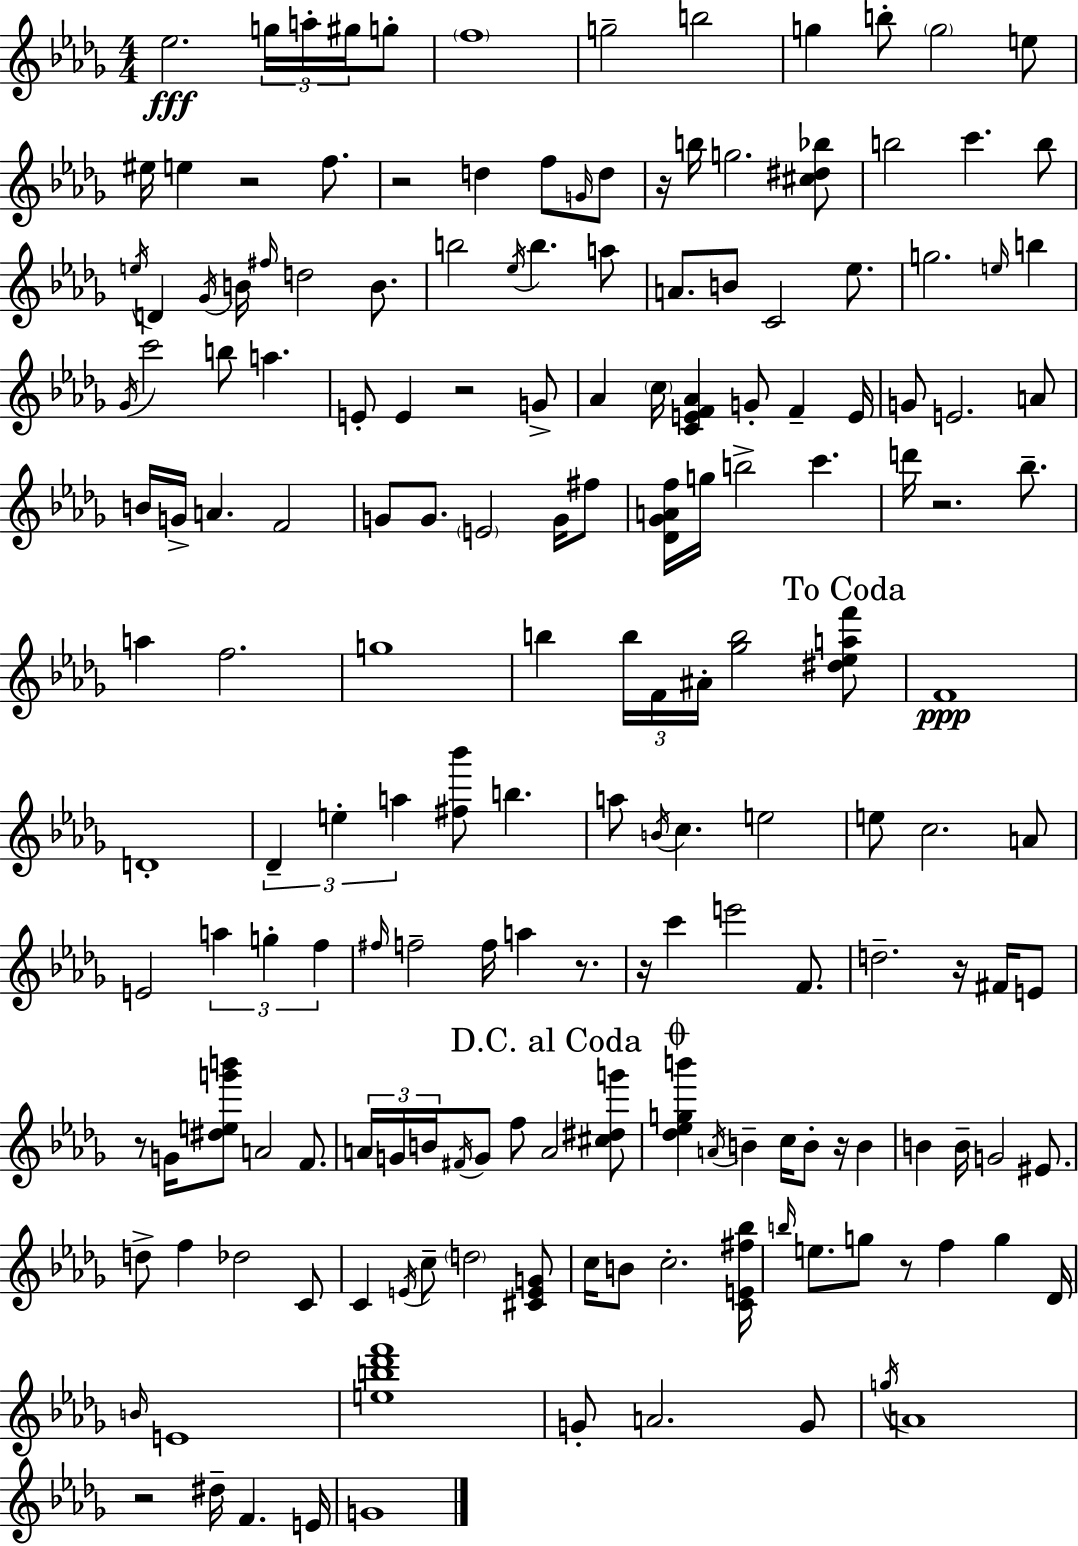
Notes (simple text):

Eb5/h. 3(G5/s A5/s G#5/s) G5/e F5/w G5/h B5/h G5/q B5/e G5/h E5/e E#5/s E5/q R/h F5/e. R/h D5/q F5/e {G4/s} D5/e R/s B5/s G5/h. [C#5,D#5,Bb5]/e B5/h C6/q. B5/e {E5/s} D4/q {Gb4/s} B4/s {F#5/s} D5/h B4/e. B5/h {Eb5/s} B5/q. A5/e A4/e. B4/e C4/h Eb5/e. G5/h. {E5/s} B5/q {Gb4/s} C6/h B5/e A5/q. E4/e E4/q R/h G4/e Ab4/q C5/s [C4,E4,F4,Ab4]/q G4/e F4/q E4/s G4/e E4/h. A4/e B4/s G4/s A4/q. F4/h G4/e G4/e. E4/h G4/s F#5/e [Db4,Gb4,A4,F5]/s G5/s B5/h C6/q. D6/s R/h. Bb5/e. A5/q F5/h. G5/w B5/q 3(B5/s F4/s A#4/s) [Gb5,B5]/h [D#5,Eb5,A5,F6]/e F4/w D4/w 3(Db4/q E5/q A5/q) [F#5,Bb6]/e B5/q. A5/e {B4/s} C5/q. E5/h E5/e C5/h. A4/e E4/h 3(A5/q G5/q F5/q) {F#5/s} F5/h F5/s A5/q R/e. R/s C6/q E6/h F4/e. D5/h. R/s F#4/s E4/e R/e G4/s [D#5,E5,G6,B6]/e A4/h F4/e. 3(A4/s G4/s B4/s) {F#4/s} G4/e F5/e A4/h [C#5,D#5,G6]/e [Db5,Eb5,G5,B6]/q {A4/s} B4/q C5/s B4/e R/s B4/q B4/q B4/s G4/h E#4/e. D5/e F5/q Db5/h C4/e C4/q {E4/s} C5/e D5/h [C#4,E4,G4]/e C5/s B4/e C5/h. [C4,E4,F#5,Bb5]/s {B5/s} E5/e. G5/e R/e F5/q G5/q Db4/s {B4/s} E4/w [E5,B5,Db6,F6]/w G4/e A4/h. G4/e {G5/s} A4/w R/h D#5/s F4/q. E4/s G4/w